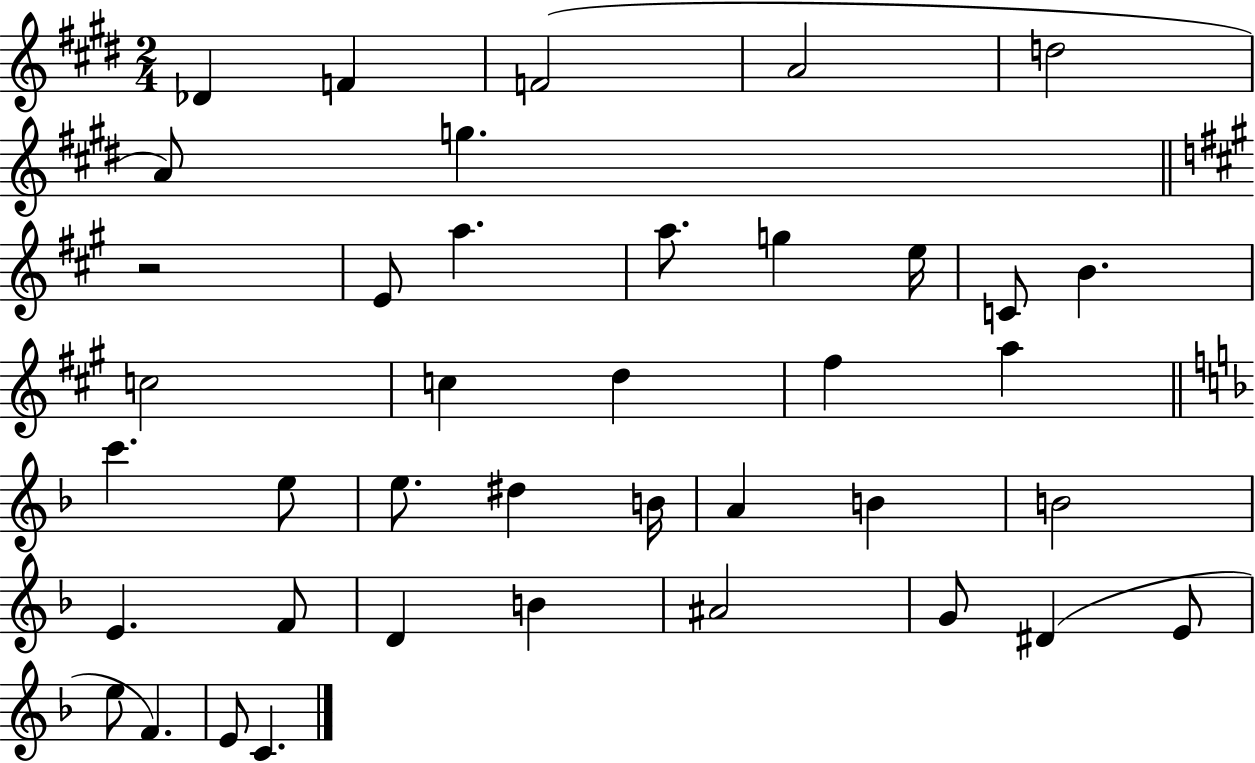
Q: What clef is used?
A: treble